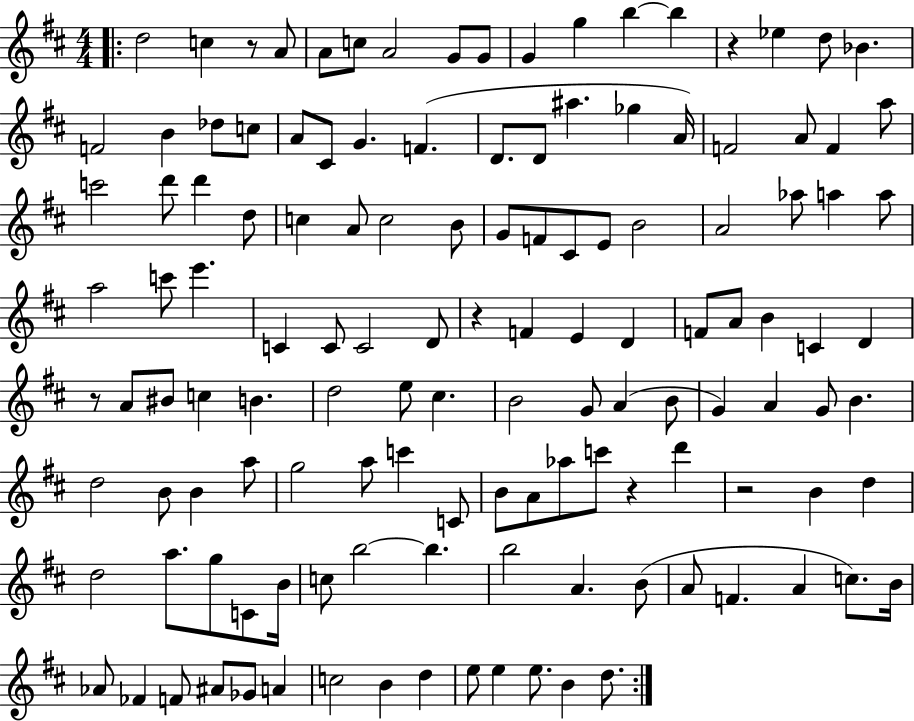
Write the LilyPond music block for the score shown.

{
  \clef treble
  \numericTimeSignature
  \time 4/4
  \key d \major
  \repeat volta 2 { \bar ".|:" d''2 c''4 r8 a'8 | a'8 c''8 a'2 g'8 g'8 | g'4 g''4 b''4~ b''4 | r4 ees''4 d''8 bes'4. | \break f'2 b'4 des''8 c''8 | a'8 cis'8 g'4. f'4.( | d'8. d'8 ais''4. ges''4 a'16) | f'2 a'8 f'4 a''8 | \break c'''2 d'''8 d'''4 d''8 | c''4 a'8 c''2 b'8 | g'8 f'8 cis'8 e'8 b'2 | a'2 aes''8 a''4 a''8 | \break a''2 c'''8 e'''4. | c'4 c'8 c'2 d'8 | r4 f'4 e'4 d'4 | f'8 a'8 b'4 c'4 d'4 | \break r8 a'8 bis'8 c''4 b'4. | d''2 e''8 cis''4. | b'2 g'8 a'4( b'8 | g'4) a'4 g'8 b'4. | \break d''2 b'8 b'4 a''8 | g''2 a''8 c'''4 c'8 | b'8 a'8 aes''8 c'''8 r4 d'''4 | r2 b'4 d''4 | \break d''2 a''8. g''8 c'8 b'16 | c''8 b''2~ b''4. | b''2 a'4. b'8( | a'8 f'4. a'4 c''8.) b'16 | \break aes'8 fes'4 f'8 ais'8 ges'8 a'4 | c''2 b'4 d''4 | e''8 e''4 e''8. b'4 d''8. | }
}